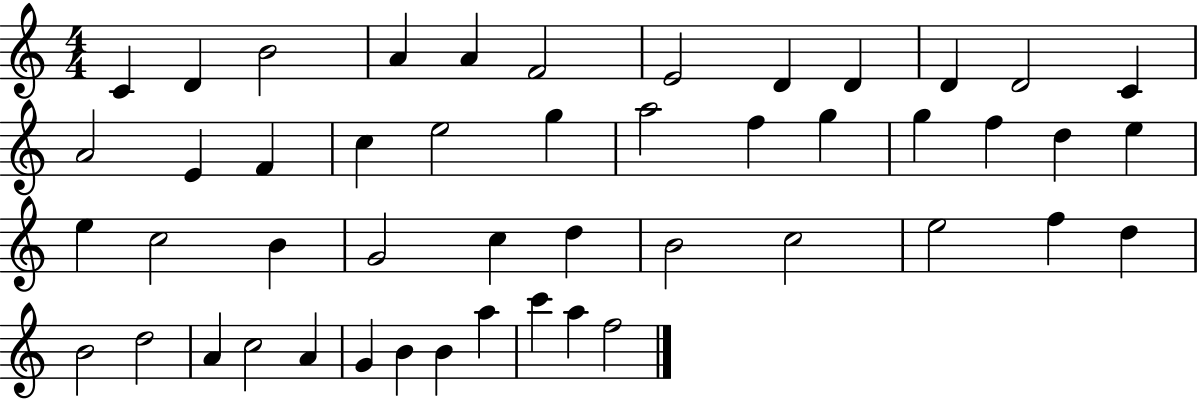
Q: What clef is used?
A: treble